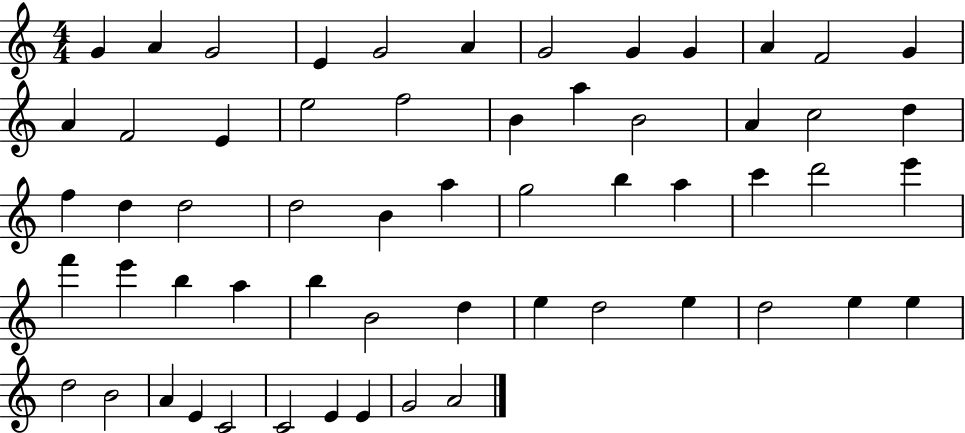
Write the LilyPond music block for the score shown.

{
  \clef treble
  \numericTimeSignature
  \time 4/4
  \key c \major
  g'4 a'4 g'2 | e'4 g'2 a'4 | g'2 g'4 g'4 | a'4 f'2 g'4 | \break a'4 f'2 e'4 | e''2 f''2 | b'4 a''4 b'2 | a'4 c''2 d''4 | \break f''4 d''4 d''2 | d''2 b'4 a''4 | g''2 b''4 a''4 | c'''4 d'''2 e'''4 | \break f'''4 e'''4 b''4 a''4 | b''4 b'2 d''4 | e''4 d''2 e''4 | d''2 e''4 e''4 | \break d''2 b'2 | a'4 e'4 c'2 | c'2 e'4 e'4 | g'2 a'2 | \break \bar "|."
}